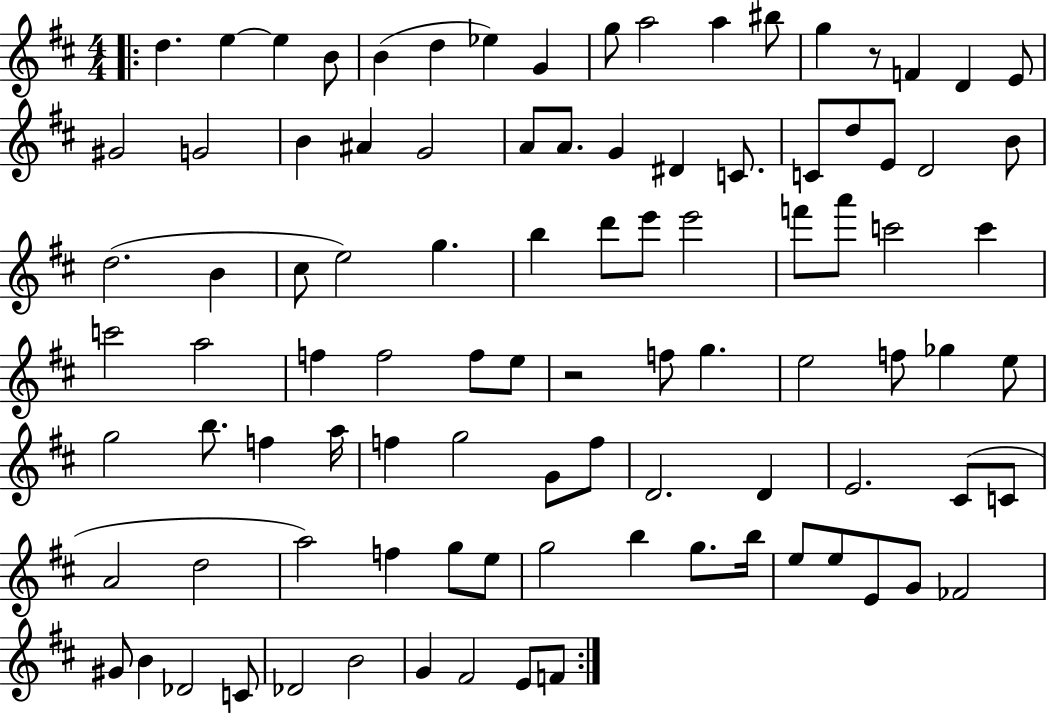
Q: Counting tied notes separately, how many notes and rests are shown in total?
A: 96